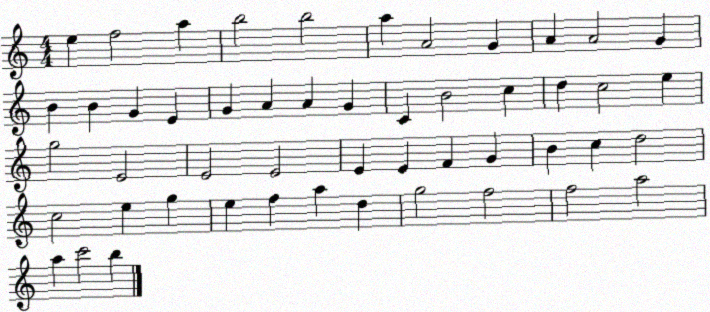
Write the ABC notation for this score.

X:1
T:
M:4/4
L:1/8
K:C
e2 f4 a2 | b4 b4 | a2 A4 G2 | A2 A4 G2 |
B2 B2 G2 E2 | G2 A2 A2 G2 | C2 B4 c2 | d2 c4 e2 |
g4 E4 | E4 E4 | E2 E2 F2 G2 | B2 c2 d4 |
c4 e2 g2 | e2 f2 a2 d2 | g4 f4 | f4 a4 |
a2 c'4 b2 |]